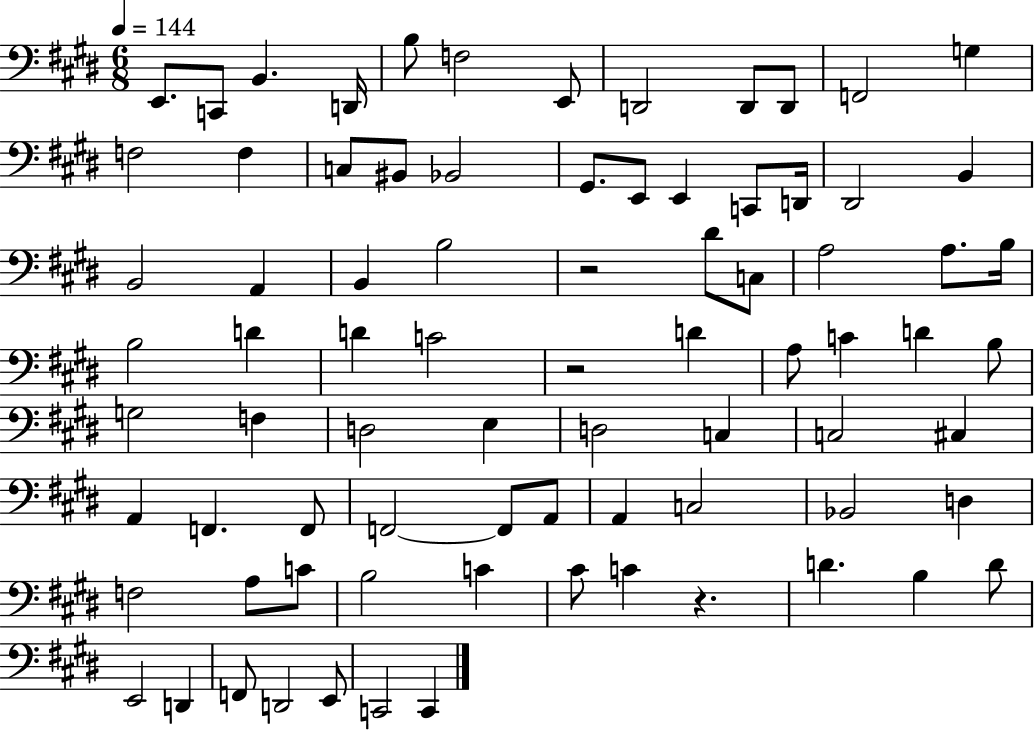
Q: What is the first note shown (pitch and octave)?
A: E2